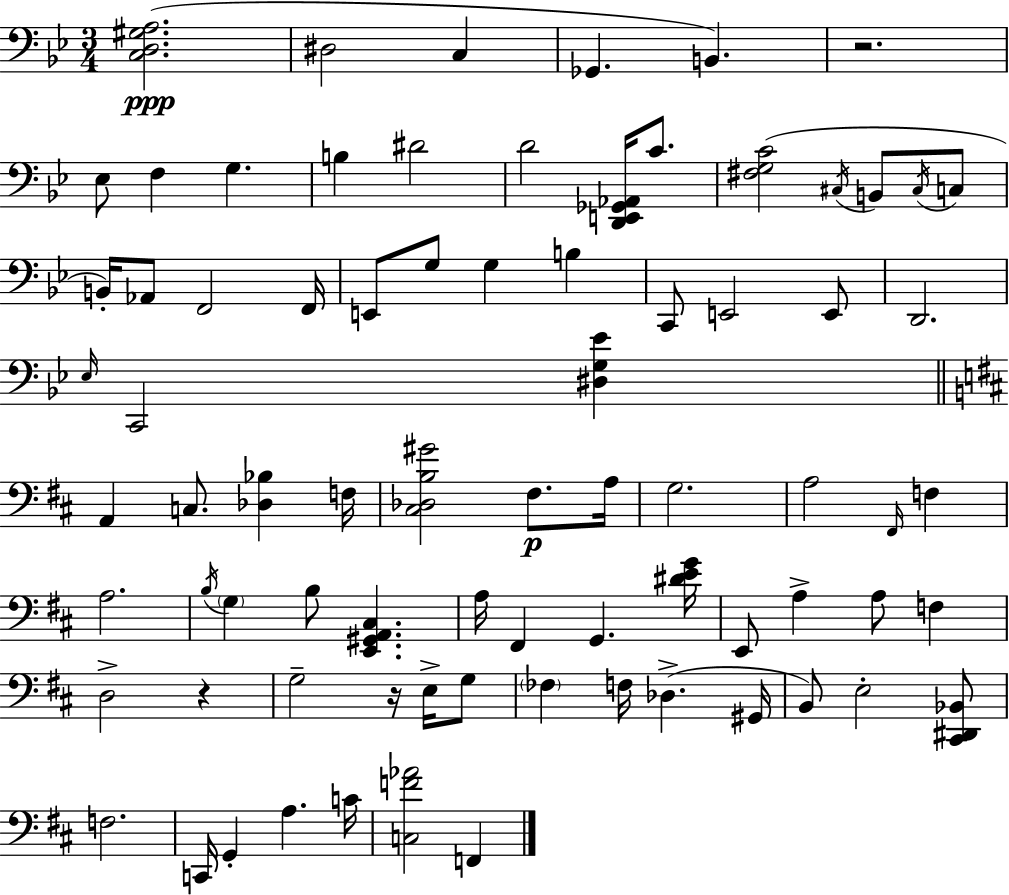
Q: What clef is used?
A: bass